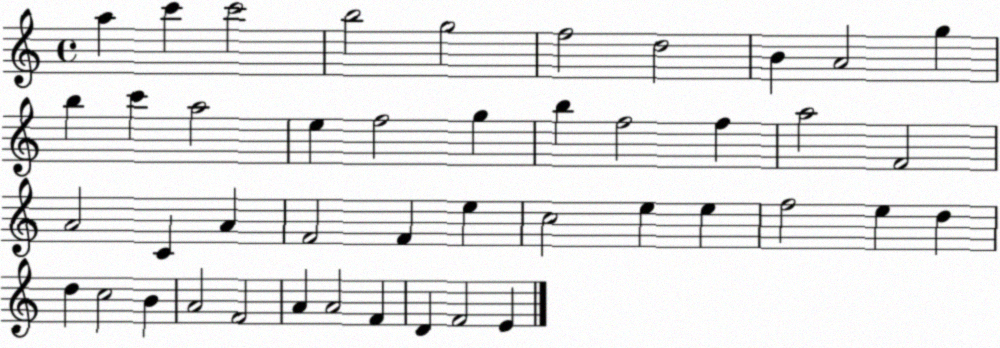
X:1
T:
M:C
L:1/8
K:C
a2 c'2 c'4 | b4 g4 | f4 d4 | B2 A4 g2 |
b2 c'2 a4 | e2 f4 g2 | b2 f4 f2 | a4 F4 |
A4 C2 A2 | F4 F2 e2 | c4 e2 e2 | f4 e2 d2 |
d2 c4 B2 | A4 F4 | A2 A4 F2 | D2 F4 E2 |]